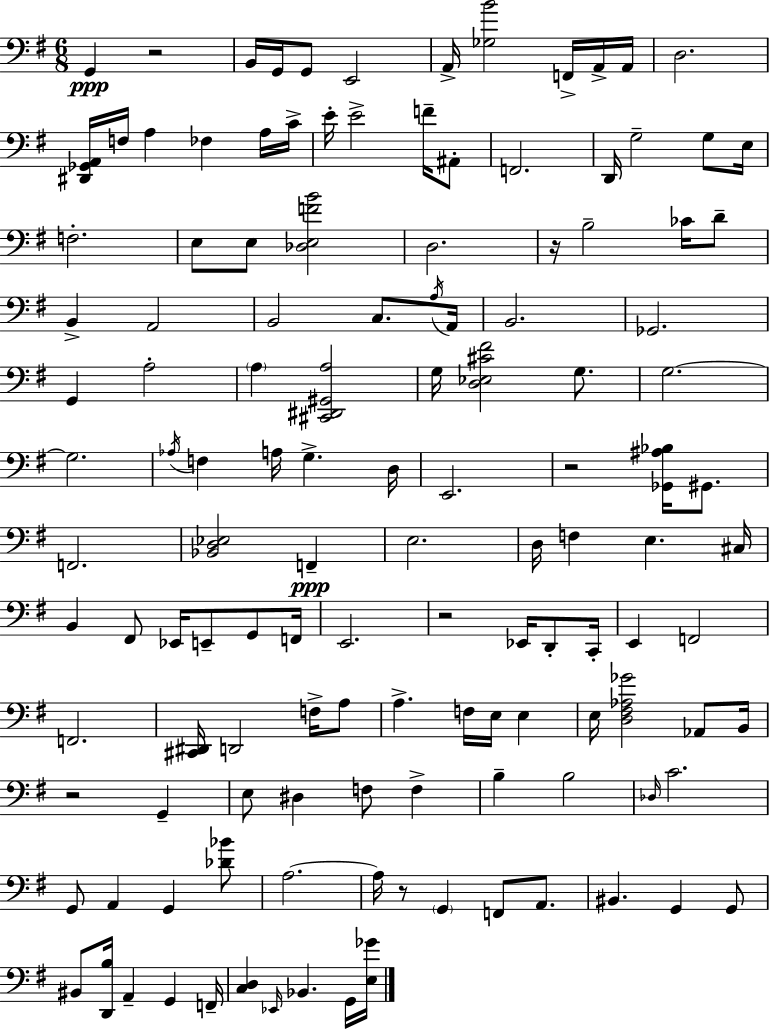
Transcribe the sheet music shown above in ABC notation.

X:1
T:
M:6/8
L:1/8
K:Em clef=bass
!ppp!G,,2 z4 | B,,/2 G,,/2 G,, E,,4 | !accent!A,,/2 [_G,B]4 !accent!=F,,/2 !accent!A,,/2 A,,/2 | D,6 |
[^D,,_G,,A,,]/2 =F,/2 A,2 _F,2 A,/2 !accent!C/2 | .E/2 !accent!E4 !tenuto!=F/2 .^A,, | =F,,6 | D,,/2 !tenuto!G,4 G, E,/2 |
.=F,6 | E, E, [_D,E,=FB]4 | D,6 | z/2 !tenuto!B,4 _C/2 !tenuto!D |
!accent!B,,2 A,,4 | B,,4 C,3/2 {/A,/2} A,,/2 | B,,6 | _G,,6 |
G,,2 .A,4 | A,2 [^C,,^D,,^G,,A,]4 | G,/2 [D,_E,^CF]4 G,3/2 | G,6- |
G,6 | {/_A,/2} =F,2 =A,/2 !accent!G,3 D,/2 | E,,6 | z4 [_G,,^A,_B,]/2 ^G,,3/2 |
=F,,6 | [_B,,D,_E,]4 !ppp!!tenuto!=F,,2 | E,6 | D,/2 =F,2 E,3 ^C,/2 |
B,,2 F,, _E,,/2 !tenuto!=E,, G,, =F,,/2 | E,,6 | z4 _E,,/2 .D,, .C,,/2 | E,,2 =F,,4 |
=F,,6 | [^C,,^D,,]/2 =D,,4 !accent!=F,/2 A, | !accent!A,3 =F,/2 E,/2 E,2 | E,/2 [D,F,_A,_G]4 _A,, B,,/2 |
z4 !tenuto!G,,2 | E, ^D,2 =F, !accent!=F,2 | !tenuto!B,2 B,4 | {_D,/2} C6 |
G,, A,,2 G,,2 [_D_B] | A,6- | A,/2 z G,,2 =F,, A,,3/2 | ^B,,3 G,,2 G,, |
^B,, [D,,=B,]/2 !tenuto!A,,2 G,,2 !tenuto!=F,,/2 | [C,D,]2 {_E,,/2} _B,,3 G,,/2 [=E,_G]/2 |]